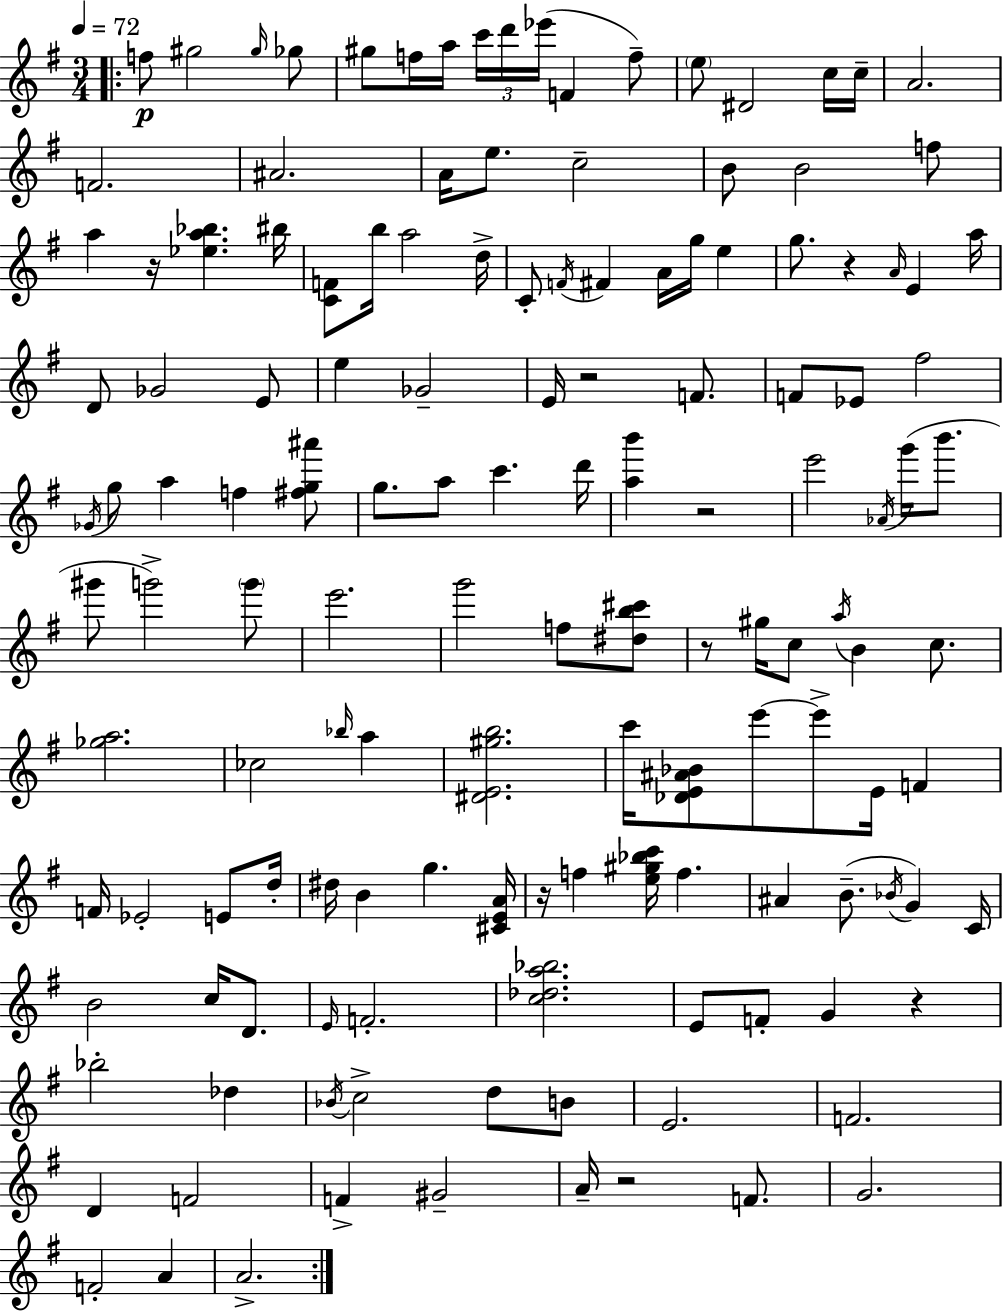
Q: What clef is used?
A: treble